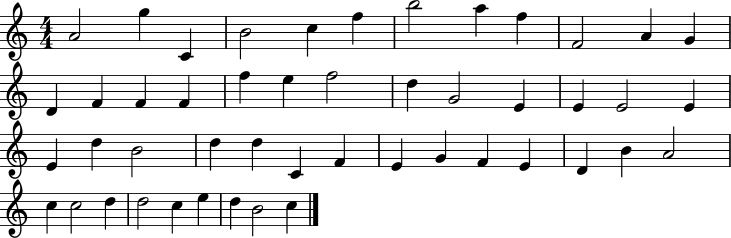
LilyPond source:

{
  \clef treble
  \numericTimeSignature
  \time 4/4
  \key c \major
  a'2 g''4 c'4 | b'2 c''4 f''4 | b''2 a''4 f''4 | f'2 a'4 g'4 | \break d'4 f'4 f'4 f'4 | f''4 e''4 f''2 | d''4 g'2 e'4 | e'4 e'2 e'4 | \break e'4 d''4 b'2 | d''4 d''4 c'4 f'4 | e'4 g'4 f'4 e'4 | d'4 b'4 a'2 | \break c''4 c''2 d''4 | d''2 c''4 e''4 | d''4 b'2 c''4 | \bar "|."
}